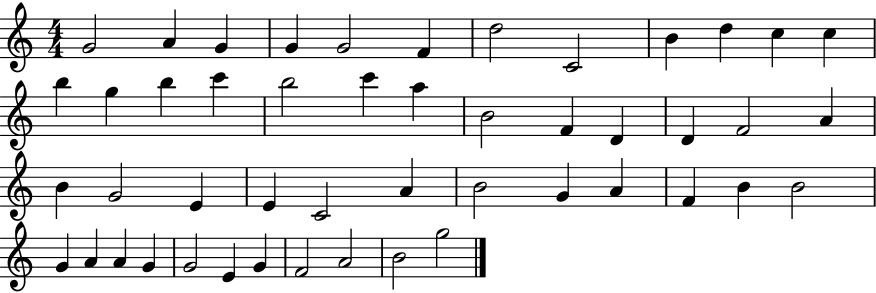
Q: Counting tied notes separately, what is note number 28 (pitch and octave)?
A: E4